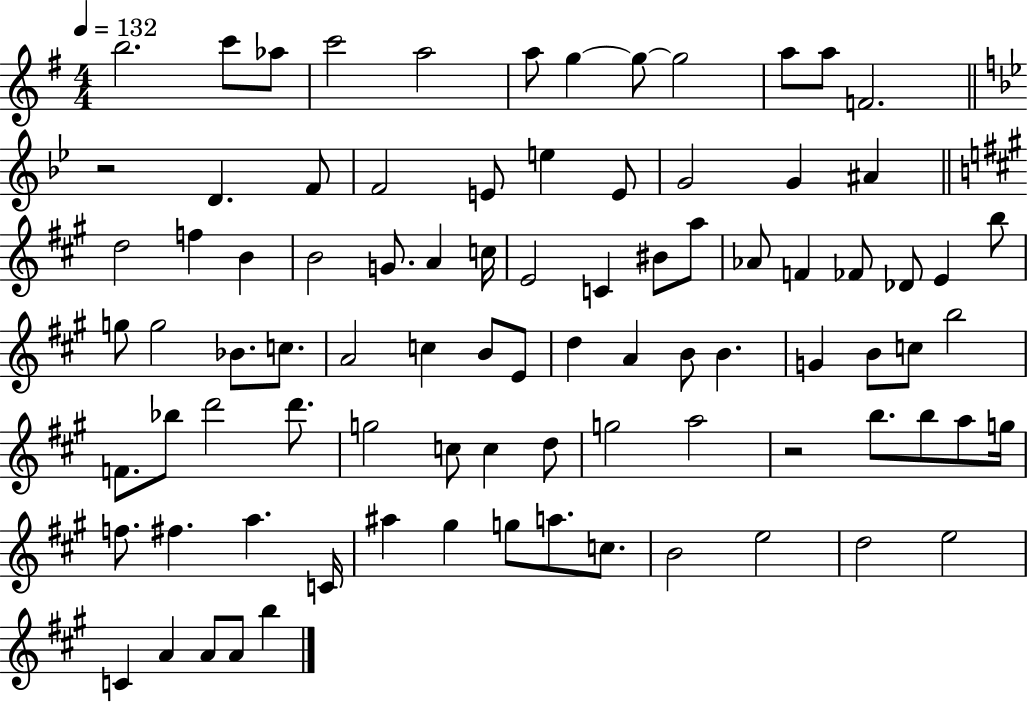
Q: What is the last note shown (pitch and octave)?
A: B5